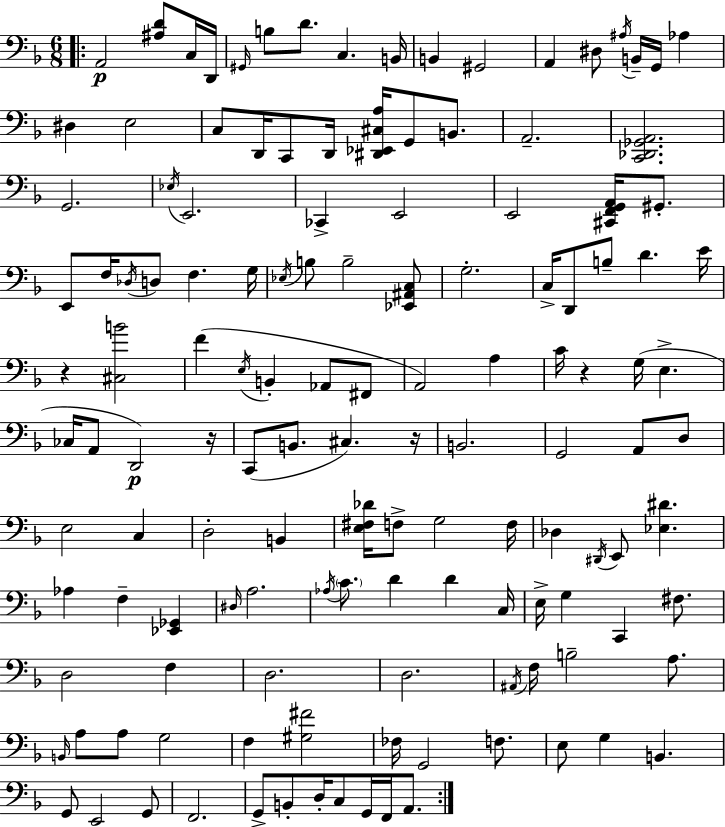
X:1
T:
M:6/8
L:1/8
K:F clef=bass
|: !p!A,,4 [^A,D] C,/2 D,,/2 | {^G,,/2} =B, D3/2 C,3 =B,,/2 | =B,,2 ^G,,4 | A,,2 ^D, {/^A,/2} !tenuto!=B,,/2 G,,/2 _A,2 |
^D,2 E,4 | C, D,,/2 C,, D,,/2 [^D,,_E,,^C,A,]/2 G,, =B,,3/2 | !tenuto!A,,6 | [C,,_D,,_G,,A,,]6 |
G,,6 | {/_E,/2} =E,,6 | !accent!_C,,2 E,,4 | E,,4 [^C,,F,,G,,A,,]/2 .^G,,3/2 |
E,, F,/2 {/_D,/2} =D, F,3 G,/2 | {/_E,/2} =B, !tenuto!=B,4 [_E,,^A,,C,] | .G,6 | !accent!C,/2 D,, !tenuto!=B, D3 E/2 |
z2 [^C,=B]4 | (F2 {/E,/2} .=B,,2 _A,, ^F,, | A,,4) A,2 | C/2 z2 (G,/2 !accent!E,3 |
_C,/2 A,, !p!D,,4) z/2 | (C,, =B,,3/2 ^C,3) z/2 | =B,,6 | G,,4 A,, D, |
E,4 C,2 | .D,4 =B,,2 | [E,^F,_D]/2 !accent!=F, G,4 =F,/2 | _D,2 {/^D,,/2} E,, [_E,^D]3 |
_A,2 !tenuto!F,2 [_E,,_G,,]2 | {^D,/2} A,6 | {/_A,/2} C3/2 D2 D2 C,/2 | !accent!E,/2 G,2 C,,2 ^F,3/2 |
D,4 F,2 | D,6 | D,6 | {/^A,,/2} F,/2 !tenuto!=B,4 =A,3/2 |
{=B,,/2} A, A, G,4 | F,2 [^G,^F]4 | _F,/2 G,,4 =F,3/2 | E, G,2 =B,,3 |
G,, E,,4 G,, | F,,6 | !accent!G,, .=B,, .D,/2 C, G,,/2 F,,/2 A,,3/2 :|